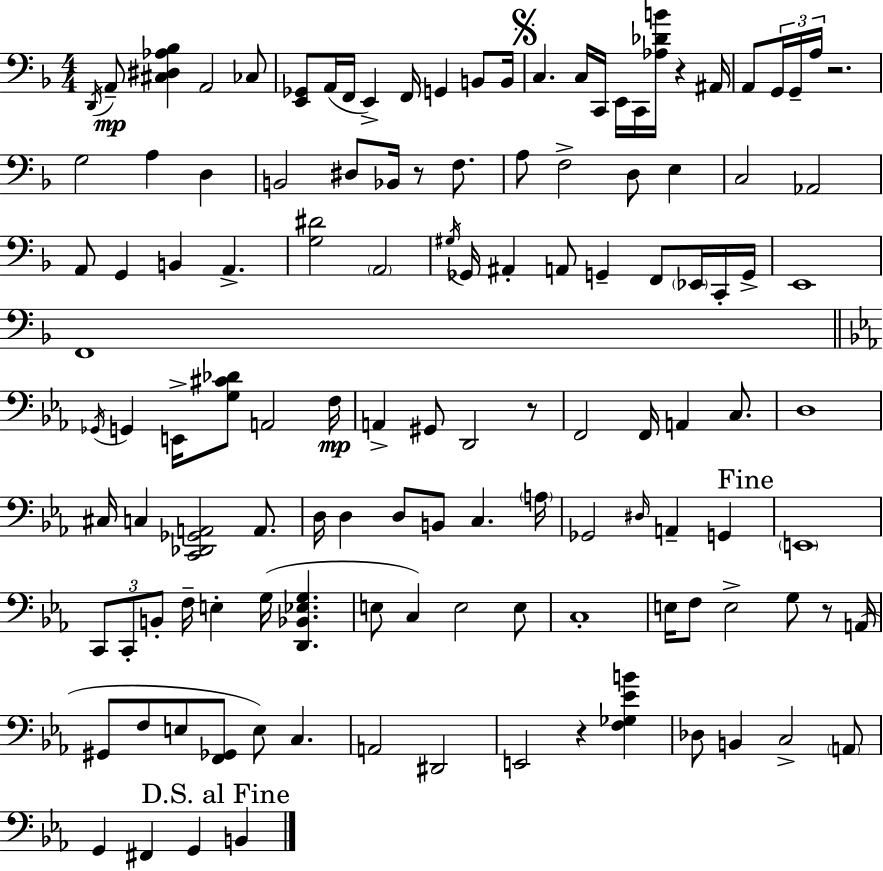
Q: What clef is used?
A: bass